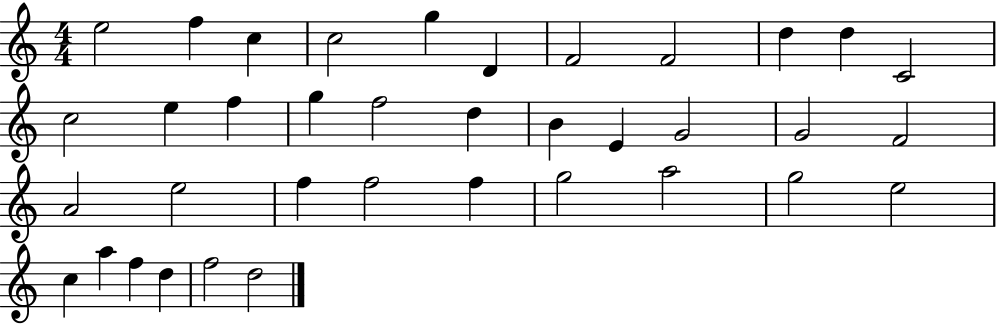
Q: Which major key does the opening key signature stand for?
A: C major